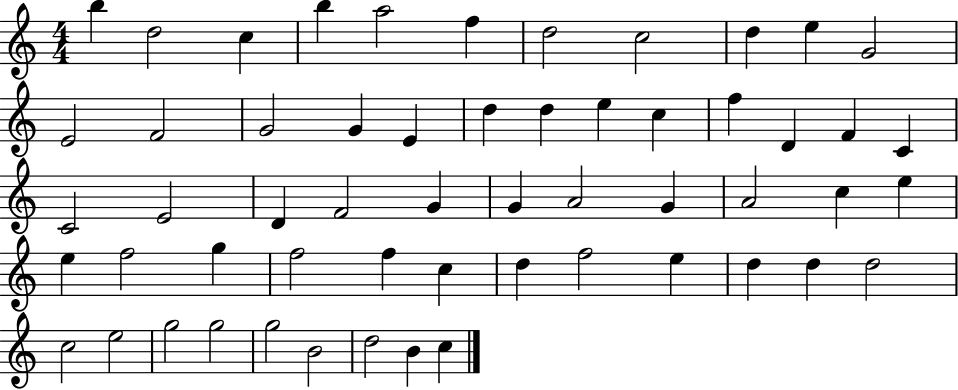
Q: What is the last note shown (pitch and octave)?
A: C5